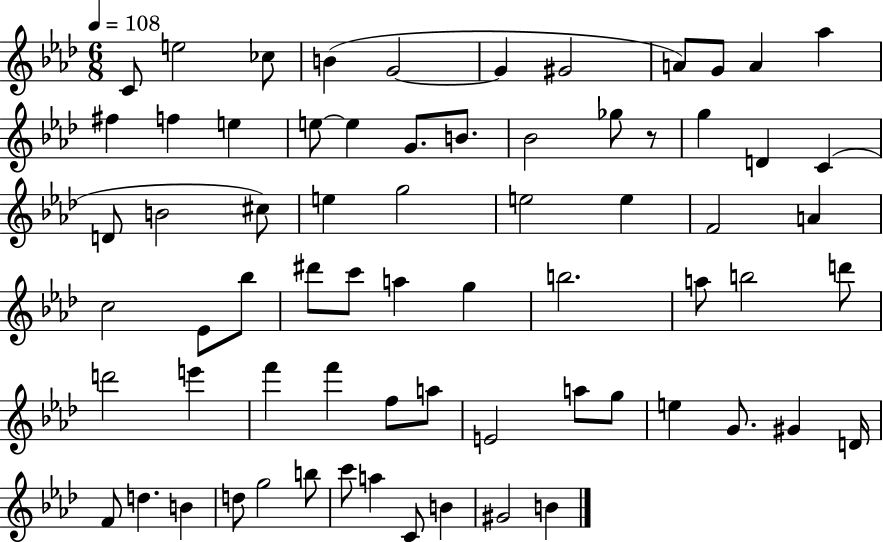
{
  \clef treble
  \numericTimeSignature
  \time 6/8
  \key aes \major
  \tempo 4 = 108
  c'8 e''2 ces''8 | b'4( g'2~ | g'4 gis'2 | a'8) g'8 a'4 aes''4 | \break fis''4 f''4 e''4 | e''8~ e''4 g'8. b'8. | bes'2 ges''8 r8 | g''4 d'4 c'4( | \break d'8 b'2 cis''8) | e''4 g''2 | e''2 e''4 | f'2 a'4 | \break c''2 ees'8 bes''8 | dis'''8 c'''8 a''4 g''4 | b''2. | a''8 b''2 d'''8 | \break d'''2 e'''4 | f'''4 f'''4 f''8 a''8 | e'2 a''8 g''8 | e''4 g'8. gis'4 d'16 | \break f'8 d''4. b'4 | d''8 g''2 b''8 | c'''8 a''4 c'8 b'4 | gis'2 b'4 | \break \bar "|."
}